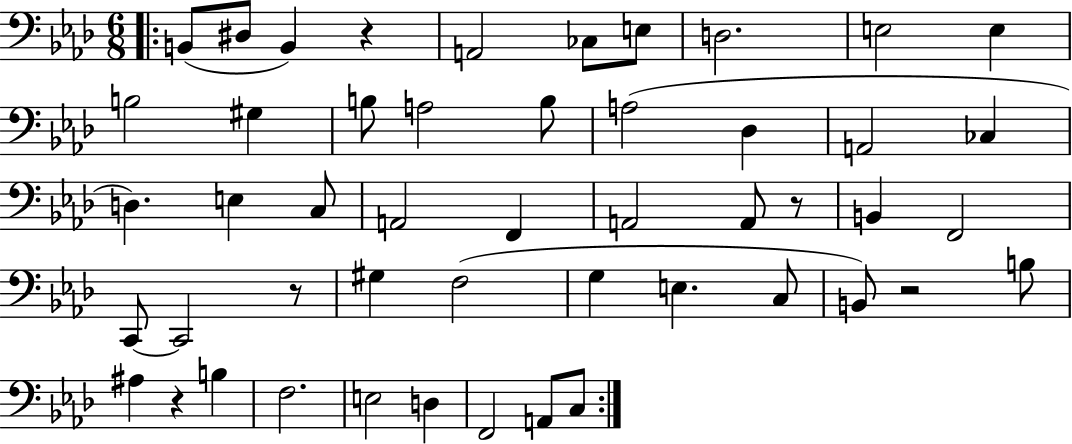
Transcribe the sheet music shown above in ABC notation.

X:1
T:
M:6/8
L:1/8
K:Ab clef=bass
|: (=B,, ^D, =B,,2) z2 | =A,,4 _C, =E, | =D,6 | =E,4 =E,2 |
=B,4 ^G,2 | =B, =A,4 =B, | (=A,4 D,2 | =A,,4 _C,2 |
=D,3) =E,2 C, | =A,,4 F,,2 | =A,,4 =A,, z | =B,,2 F,,4 |
C,,- C,,4 z | ^G,2 (F,4 | G,2 =E,3 C, | =B,,) z4 =B, |
^A,2 z2 =B,2 | F,6 | =E,4 =D,2 | F,,4 =A,, C, :|